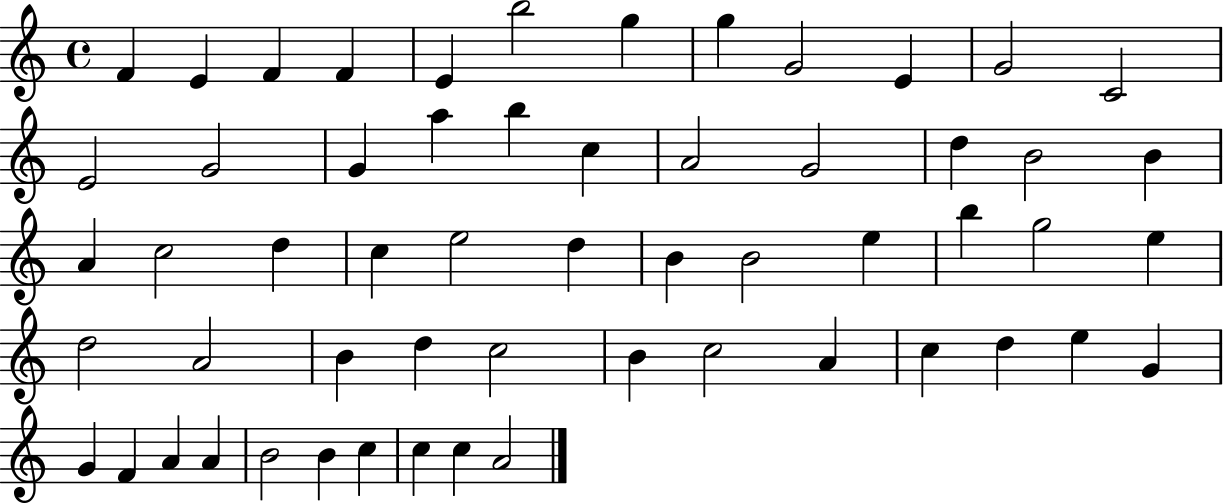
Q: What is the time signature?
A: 4/4